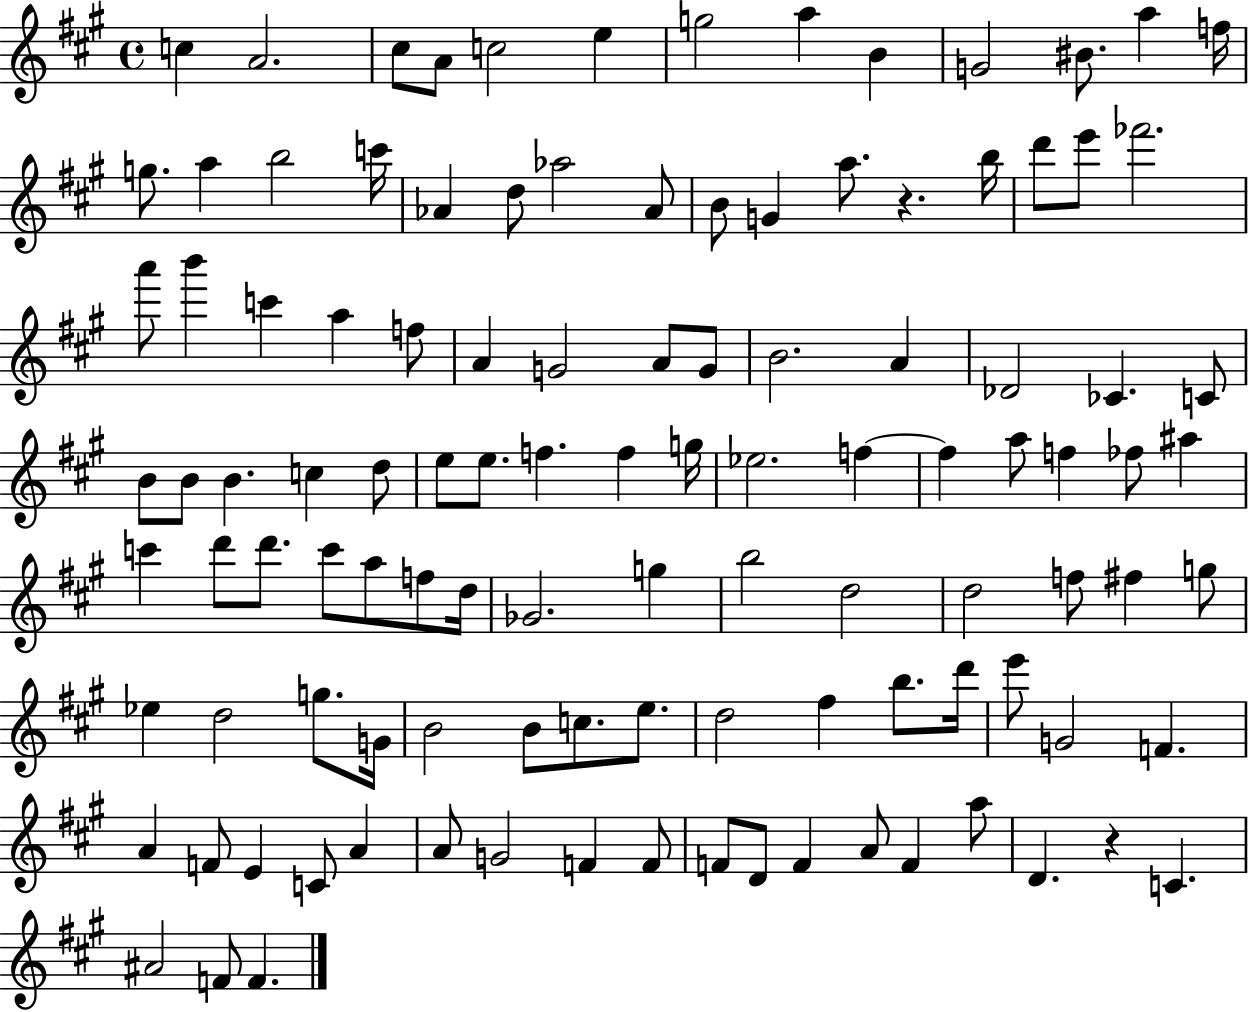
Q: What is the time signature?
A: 4/4